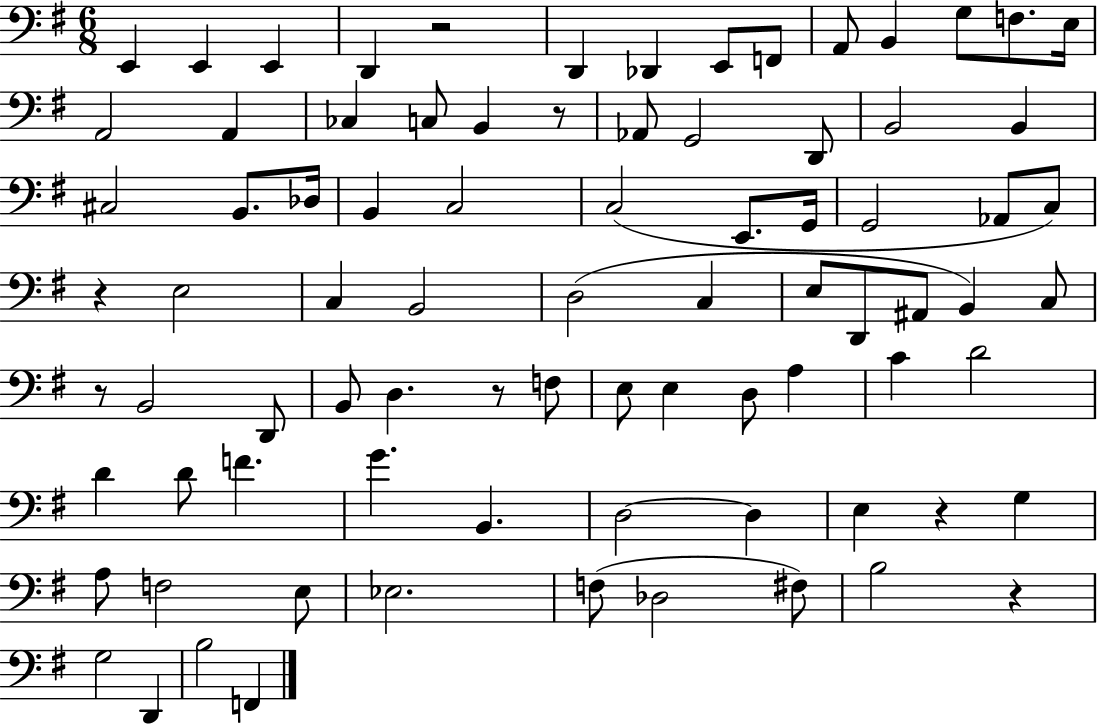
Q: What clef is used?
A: bass